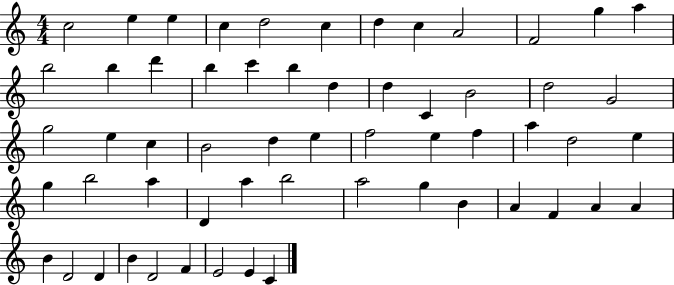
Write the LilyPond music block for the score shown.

{
  \clef treble
  \numericTimeSignature
  \time 4/4
  \key c \major
  c''2 e''4 e''4 | c''4 d''2 c''4 | d''4 c''4 a'2 | f'2 g''4 a''4 | \break b''2 b''4 d'''4 | b''4 c'''4 b''4 d''4 | d''4 c'4 b'2 | d''2 g'2 | \break g''2 e''4 c''4 | b'2 d''4 e''4 | f''2 e''4 f''4 | a''4 d''2 e''4 | \break g''4 b''2 a''4 | d'4 a''4 b''2 | a''2 g''4 b'4 | a'4 f'4 a'4 a'4 | \break b'4 d'2 d'4 | b'4 d'2 f'4 | e'2 e'4 c'4 | \bar "|."
}